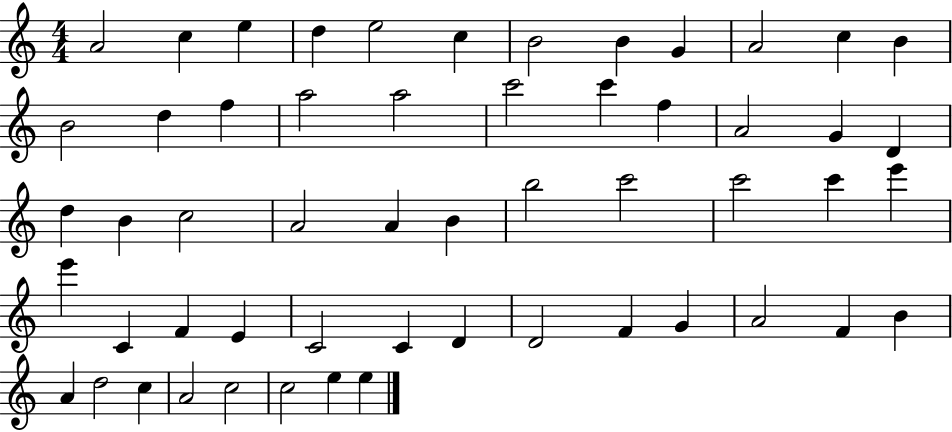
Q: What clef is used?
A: treble